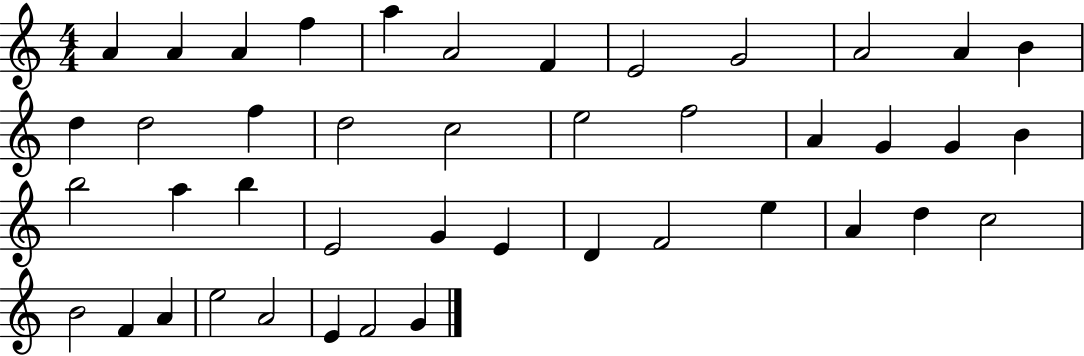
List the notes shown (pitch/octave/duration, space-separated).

A4/q A4/q A4/q F5/q A5/q A4/h F4/q E4/h G4/h A4/h A4/q B4/q D5/q D5/h F5/q D5/h C5/h E5/h F5/h A4/q G4/q G4/q B4/q B5/h A5/q B5/q E4/h G4/q E4/q D4/q F4/h E5/q A4/q D5/q C5/h B4/h F4/q A4/q E5/h A4/h E4/q F4/h G4/q